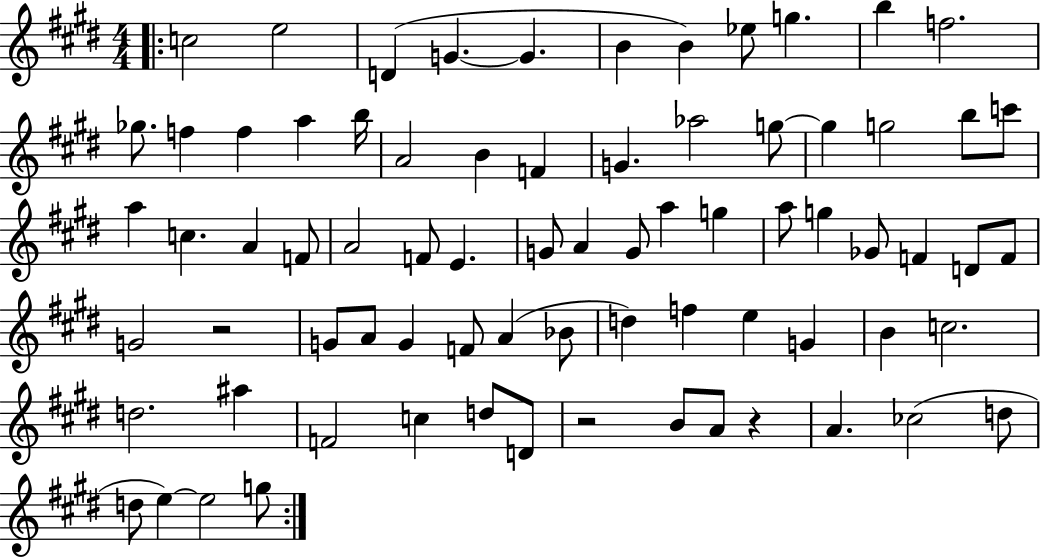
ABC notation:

X:1
T:
M:4/4
L:1/8
K:E
|: =c4 e4 | (=D2 =G3- =G3 | B2 B2) _e =g3 | b2 =f6 |
_g3/2 =f2 =f2 a2 b/2 | A4 B2 =F2 | =G3 _a4 =g- | =g2 =g4 b =c' |
a2 =c3 A2 =F | A4 =F E3 | =G A2 =G a2 =g2 | a =g2 _G =F2 =D =F |
=G4 z4 | =G A =G2 =F (A2 _B | =d2) =f2 e2 =G2 | B2 =c6 |
=d6 ^a2 | =F4 =c2 =d =D | z4 B A z2 | A3 (_c4 =d |
=d e2-) e4 =g :|